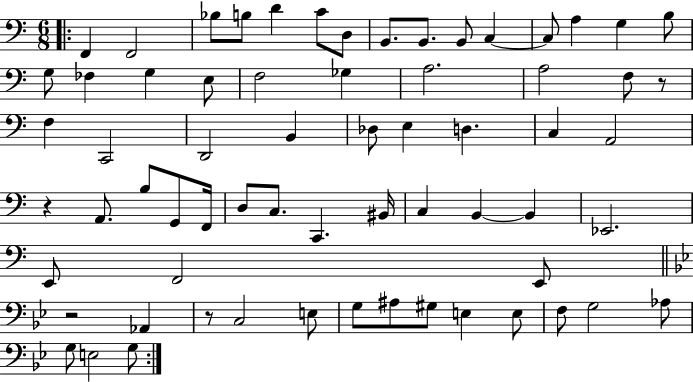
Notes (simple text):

F2/q F2/h Bb3/e B3/e D4/q C4/e D3/e B2/e. B2/e. B2/e C3/q C3/e A3/q G3/q B3/e G3/e Fb3/q G3/q E3/e F3/h Gb3/q A3/h. A3/h F3/e R/e F3/q C2/h D2/h B2/q Db3/e E3/q D3/q. C3/q A2/h R/q A2/e. B3/e G2/e F2/s D3/e C3/e. C2/q. B#2/s C3/q B2/q B2/q Eb2/h. E2/e F2/h E2/e R/h Ab2/q R/e C3/h E3/e G3/e A#3/e G#3/e E3/q E3/e F3/e G3/h Ab3/e G3/e E3/h G3/e